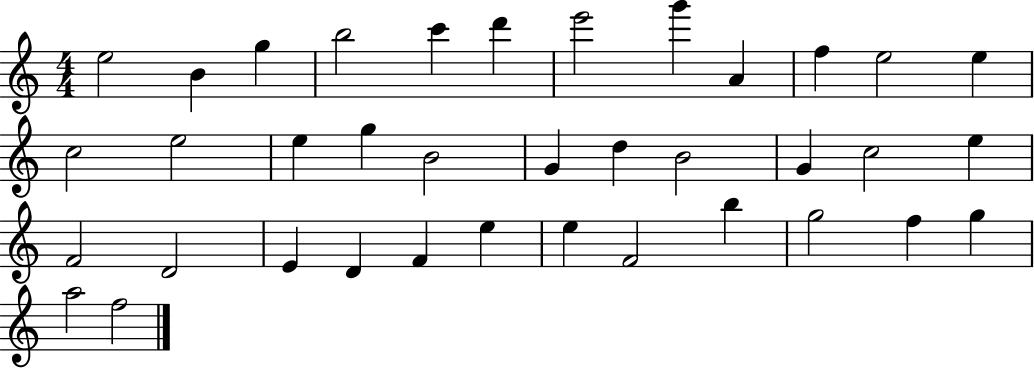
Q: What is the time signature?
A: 4/4